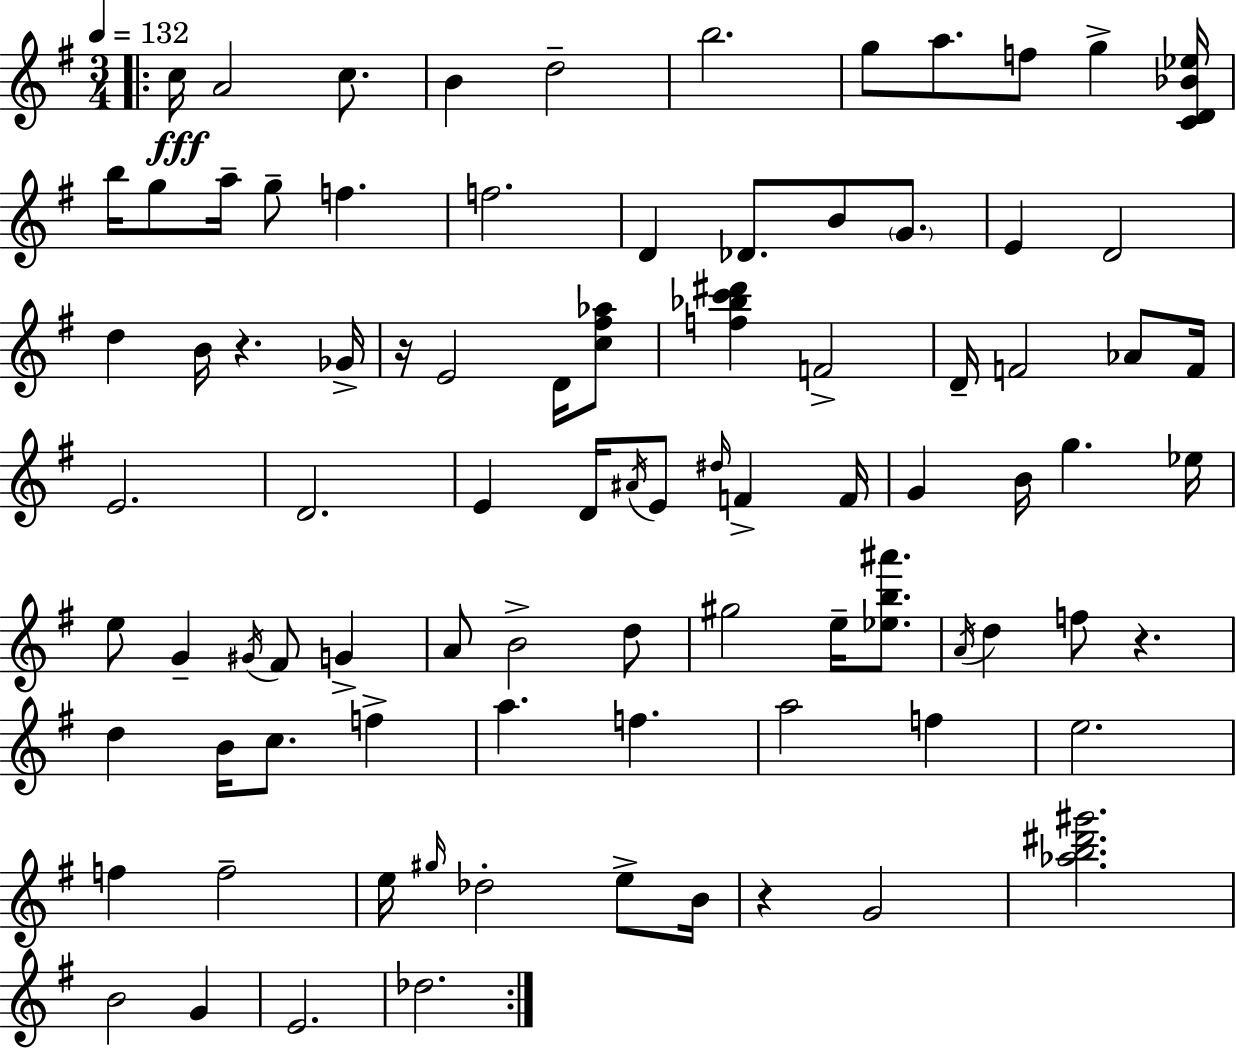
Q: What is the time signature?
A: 3/4